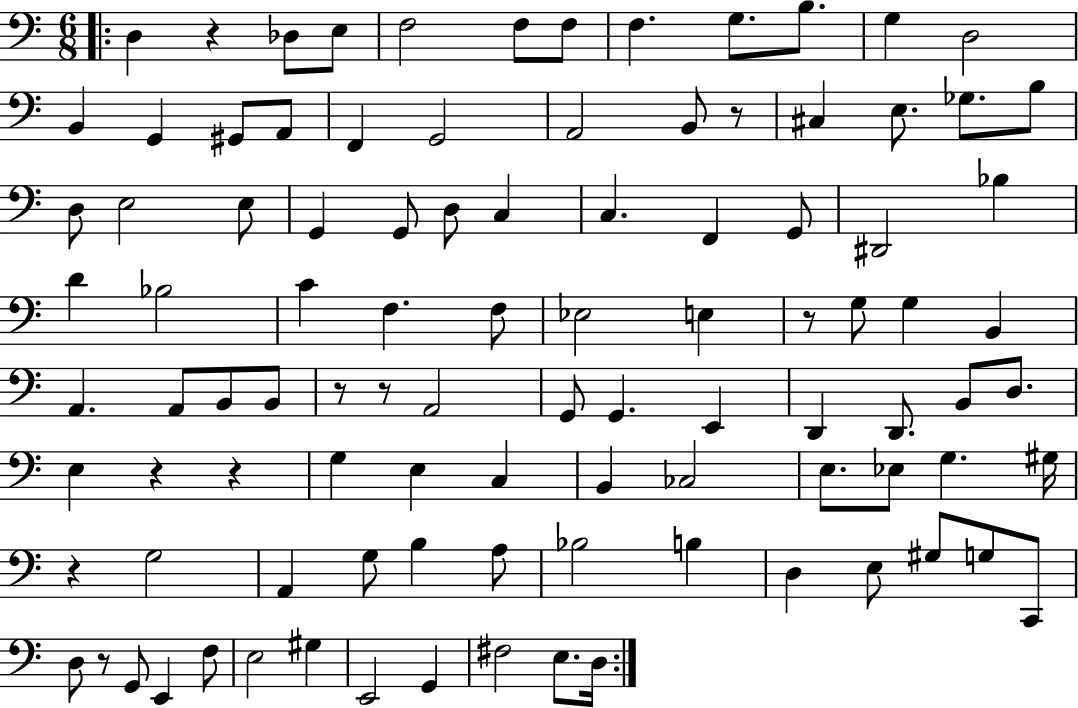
X:1
T:
M:6/8
L:1/8
K:C clef=bass
|: D,2 z2 _D, E, | F,4 F, F, | F,3 G,3/2 B,3/2 | G,2 D,4 |
B,,2 G,,2 ^G,, A,, | F,,2 G,,4 | A,,4 B,, z | ^C,2 E,3/2 _G,3/2 B, |
D, E,4 E, | G,,2 G,, D, C,2 | C,3 F,,2 G,, | ^D,,4 _B,2 |
D2 _B,4 | C2 F,3 F, | _E,4 =E,2 | z G, G,2 B,,2 |
A,,3 A,, B,, B,, | z z A,,4 | G,, G,,3 E,,2 | D,,2 D,,3/2 B,, D,3/2 |
E,2 z2 z2 | G,2 E,2 C,2 | B,,2 _C,4 | E,3/2 _E, G,3 ^G,/2 |
z2 G,4 | A,,2 G, B,2 A, | _B,4 =B,2 | D,2 E, ^G, =G, C,, |
D, z G,, E,,2 F, | E,4 ^G,2 | E,,4 G,,2 | ^F,4 E,3/2 D,/2 :|